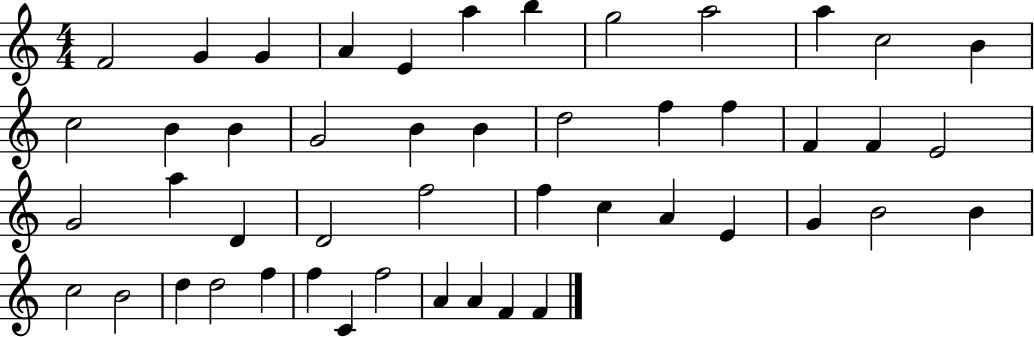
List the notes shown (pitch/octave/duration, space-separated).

F4/h G4/q G4/q A4/q E4/q A5/q B5/q G5/h A5/h A5/q C5/h B4/q C5/h B4/q B4/q G4/h B4/q B4/q D5/h F5/q F5/q F4/q F4/q E4/h G4/h A5/q D4/q D4/h F5/h F5/q C5/q A4/q E4/q G4/q B4/h B4/q C5/h B4/h D5/q D5/h F5/q F5/q C4/q F5/h A4/q A4/q F4/q F4/q